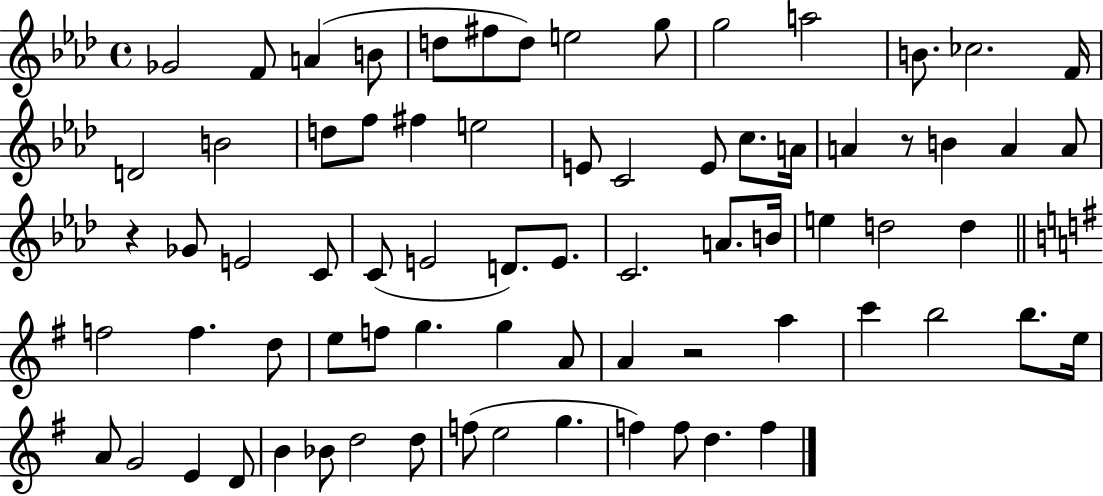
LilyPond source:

{
  \clef treble
  \time 4/4
  \defaultTimeSignature
  \key aes \major
  ges'2 f'8 a'4( b'8 | d''8 fis''8 d''8) e''2 g''8 | g''2 a''2 | b'8. ces''2. f'16 | \break d'2 b'2 | d''8 f''8 fis''4 e''2 | e'8 c'2 e'8 c''8. a'16 | a'4 r8 b'4 a'4 a'8 | \break r4 ges'8 e'2 c'8 | c'8( e'2 d'8.) e'8. | c'2. a'8. b'16 | e''4 d''2 d''4 | \break \bar "||" \break \key e \minor f''2 f''4. d''8 | e''8 f''8 g''4. g''4 a'8 | a'4 r2 a''4 | c'''4 b''2 b''8. e''16 | \break a'8 g'2 e'4 d'8 | b'4 bes'8 d''2 d''8 | f''8( e''2 g''4. | f''4) f''8 d''4. f''4 | \break \bar "|."
}